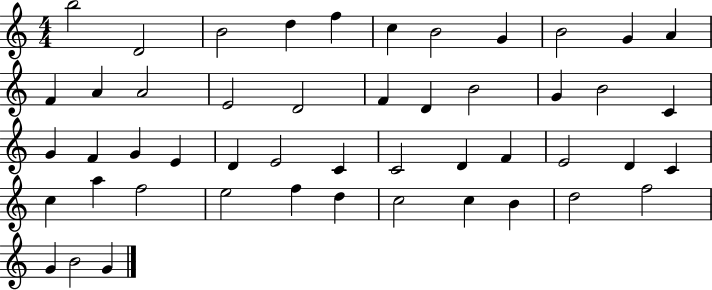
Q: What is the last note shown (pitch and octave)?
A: G4